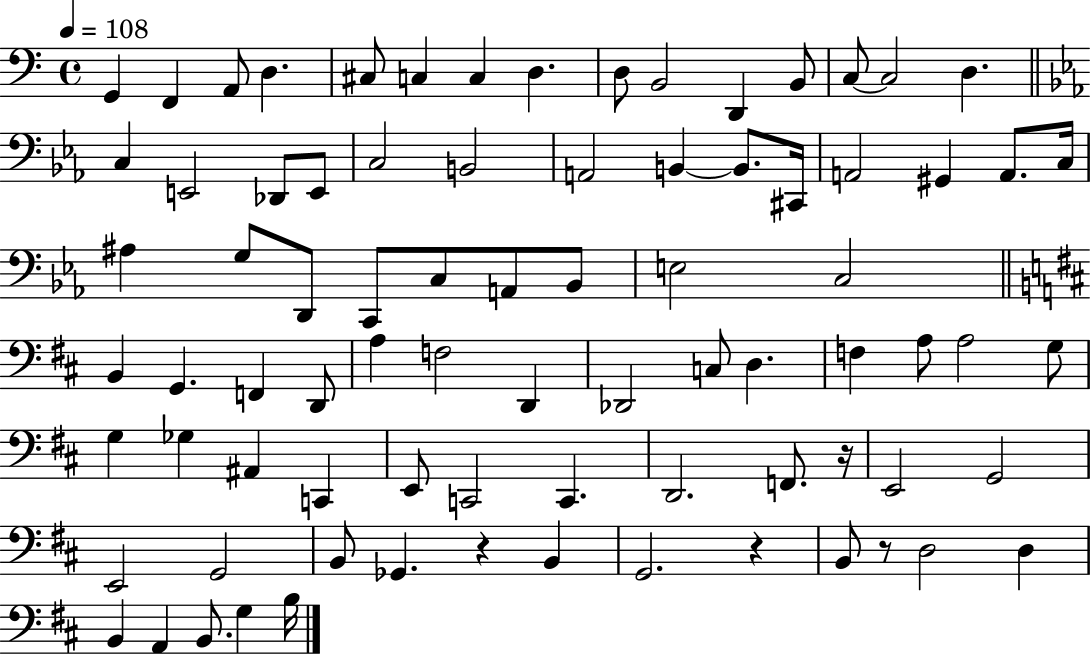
{
  \clef bass
  \time 4/4
  \defaultTimeSignature
  \key c \major
  \tempo 4 = 108
  g,4 f,4 a,8 d4. | cis8 c4 c4 d4. | d8 b,2 d,4 b,8 | c8~ c2 d4. | \break \bar "||" \break \key ees \major c4 e,2 des,8 e,8 | c2 b,2 | a,2 b,4~ b,8. cis,16 | a,2 gis,4 a,8. c16 | \break ais4 g8 d,8 c,8 c8 a,8 bes,8 | e2 c2 | \bar "||" \break \key d \major b,4 g,4. f,4 d,8 | a4 f2 d,4 | des,2 c8 d4. | f4 a8 a2 g8 | \break g4 ges4 ais,4 c,4 | e,8 c,2 c,4. | d,2. f,8. r16 | e,2 g,2 | \break e,2 g,2 | b,8 ges,4. r4 b,4 | g,2. r4 | b,8 r8 d2 d4 | \break b,4 a,4 b,8. g4 b16 | \bar "|."
}